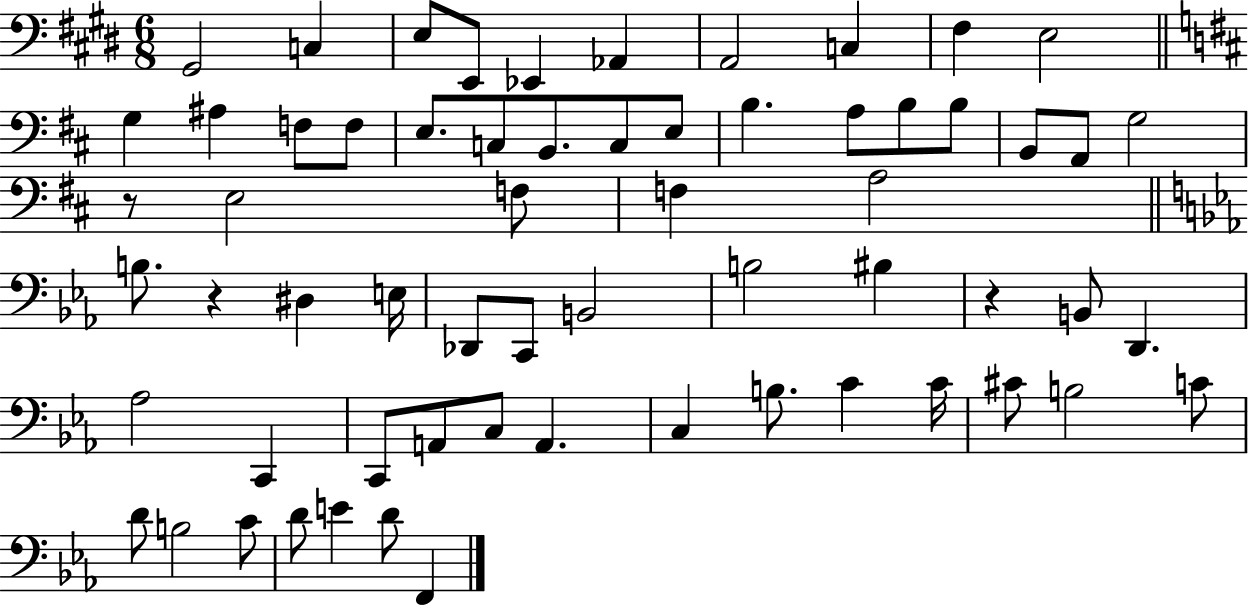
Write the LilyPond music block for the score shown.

{
  \clef bass
  \numericTimeSignature
  \time 6/8
  \key e \major
  gis,2 c4 | e8 e,8 ees,4 aes,4 | a,2 c4 | fis4 e2 | \break \bar "||" \break \key d \major g4 ais4 f8 f8 | e8. c8 b,8. c8 e8 | b4. a8 b8 b8 | b,8 a,8 g2 | \break r8 e2 f8 | f4 a2 | \bar "||" \break \key ees \major b8. r4 dis4 e16 | des,8 c,8 b,2 | b2 bis4 | r4 b,8 d,4. | \break aes2 c,4 | c,8 a,8 c8 a,4. | c4 b8. c'4 c'16 | cis'8 b2 c'8 | \break d'8 b2 c'8 | d'8 e'4 d'8 f,4 | \bar "|."
}